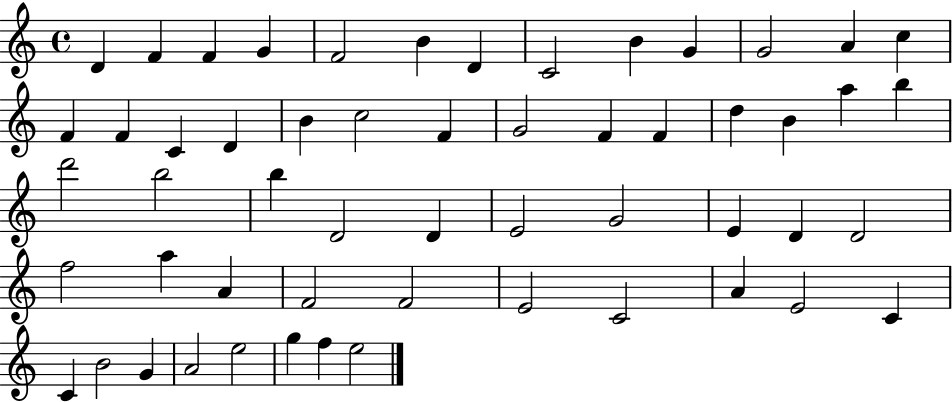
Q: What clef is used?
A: treble